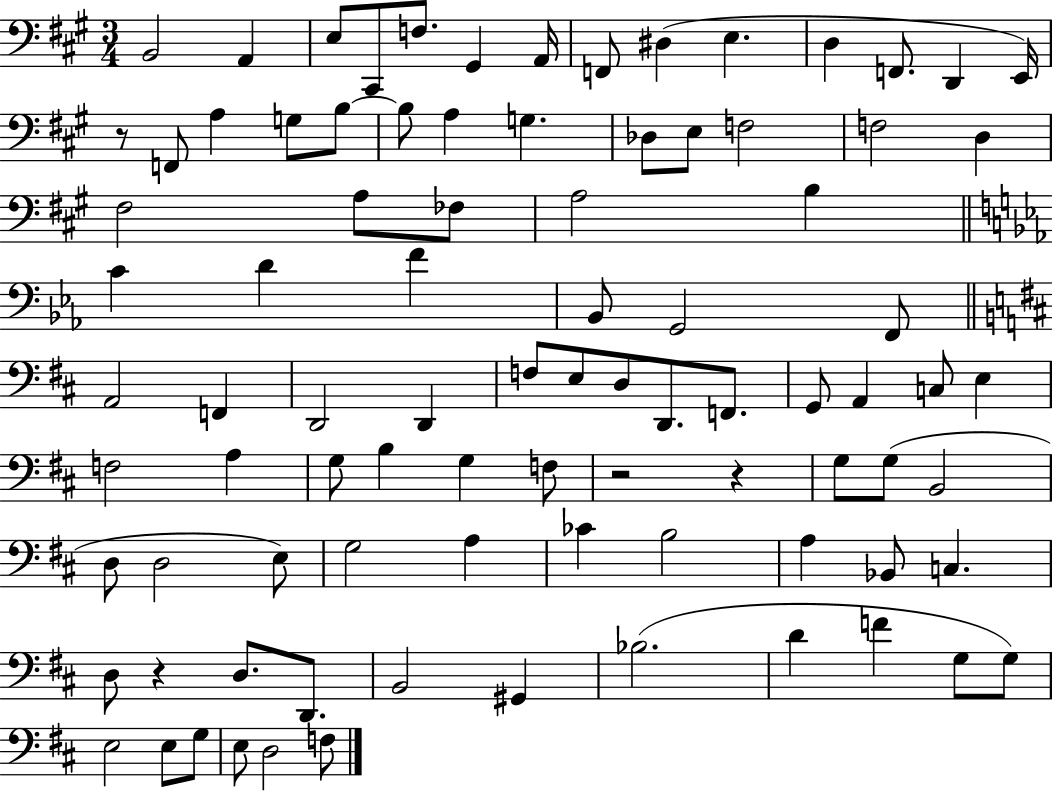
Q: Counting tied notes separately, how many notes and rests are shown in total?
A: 89